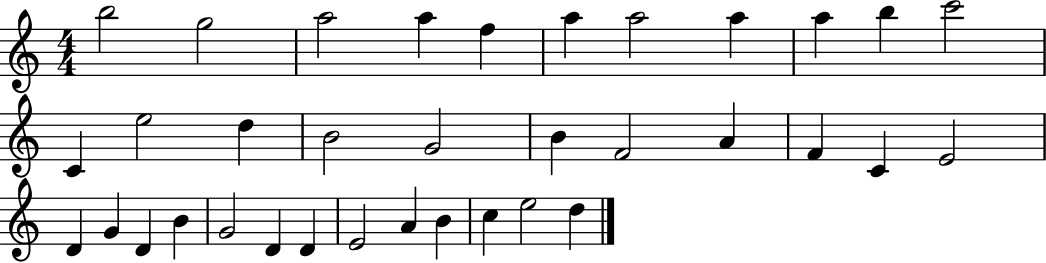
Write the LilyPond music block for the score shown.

{
  \clef treble
  \numericTimeSignature
  \time 4/4
  \key c \major
  b''2 g''2 | a''2 a''4 f''4 | a''4 a''2 a''4 | a''4 b''4 c'''2 | \break c'4 e''2 d''4 | b'2 g'2 | b'4 f'2 a'4 | f'4 c'4 e'2 | \break d'4 g'4 d'4 b'4 | g'2 d'4 d'4 | e'2 a'4 b'4 | c''4 e''2 d''4 | \break \bar "|."
}